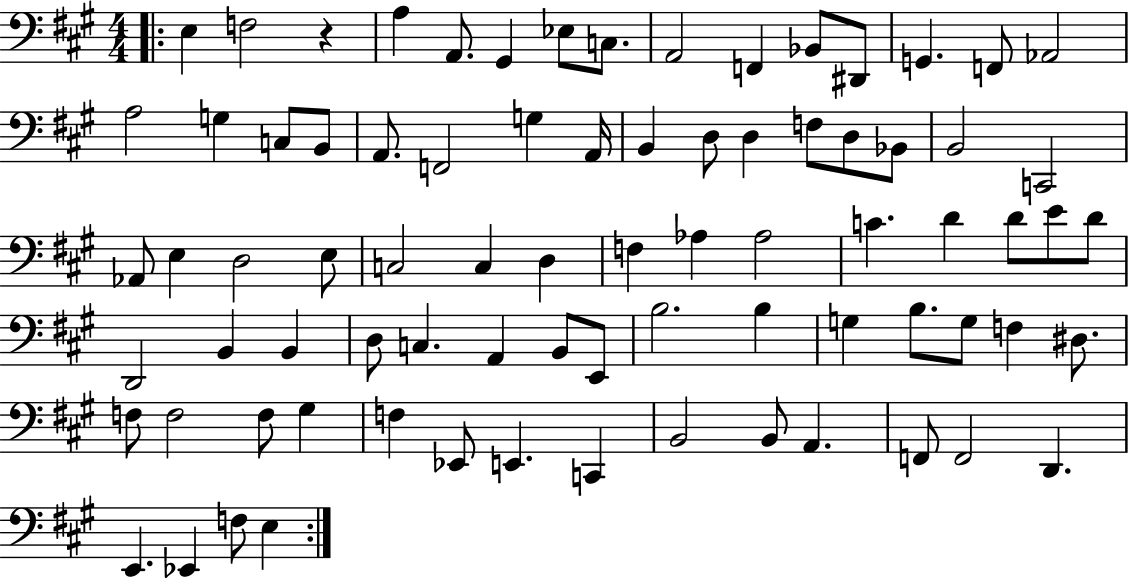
{
  \clef bass
  \numericTimeSignature
  \time 4/4
  \key a \major
  \repeat volta 2 { \bar ".|:" e4 f2 r4 | a4 a,8. gis,4 ees8 c8. | a,2 f,4 bes,8 dis,8 | g,4. f,8 aes,2 | \break a2 g4 c8 b,8 | a,8. f,2 g4 a,16 | b,4 d8 d4 f8 d8 bes,8 | b,2 c,2 | \break aes,8 e4 d2 e8 | c2 c4 d4 | f4 aes4 aes2 | c'4. d'4 d'8 e'8 d'8 | \break d,2 b,4 b,4 | d8 c4. a,4 b,8 e,8 | b2. b4 | g4 b8. g8 f4 dis8. | \break f8 f2 f8 gis4 | f4 ees,8 e,4. c,4 | b,2 b,8 a,4. | f,8 f,2 d,4. | \break e,4. ees,4 f8 e4 | }
}